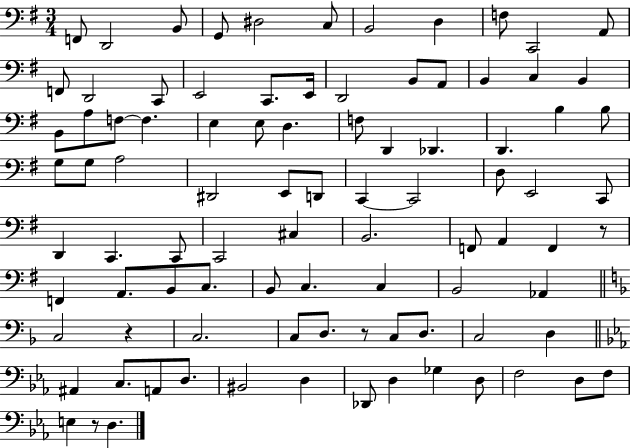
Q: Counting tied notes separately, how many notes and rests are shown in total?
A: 92